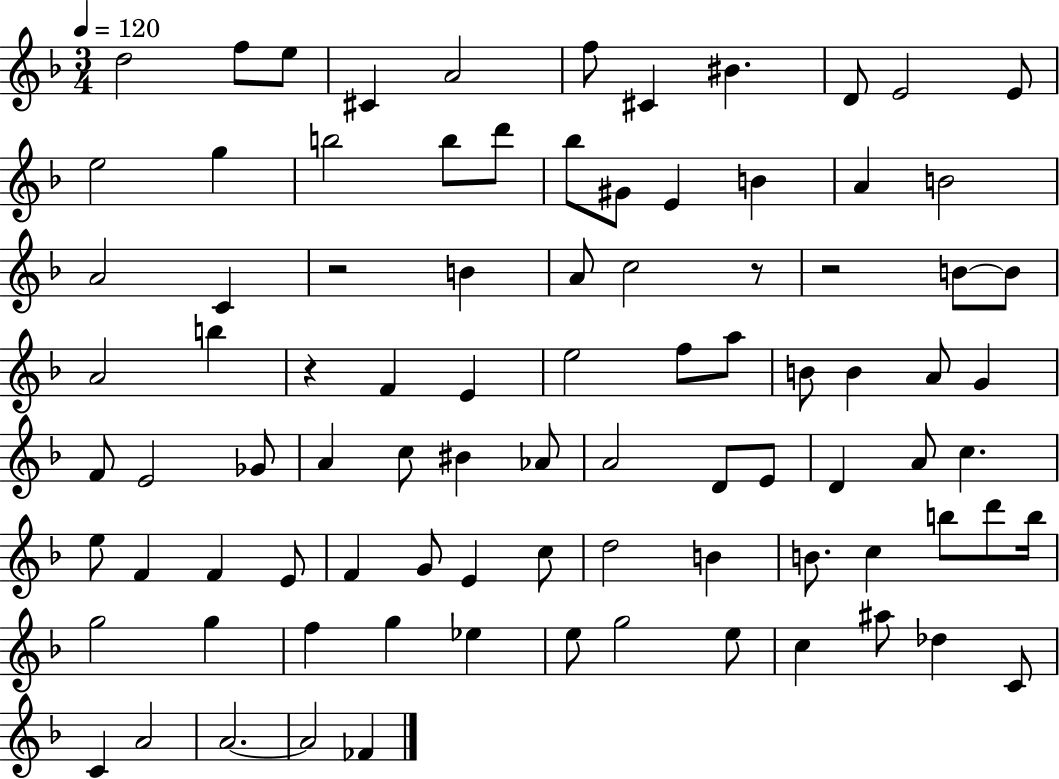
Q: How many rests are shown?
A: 4